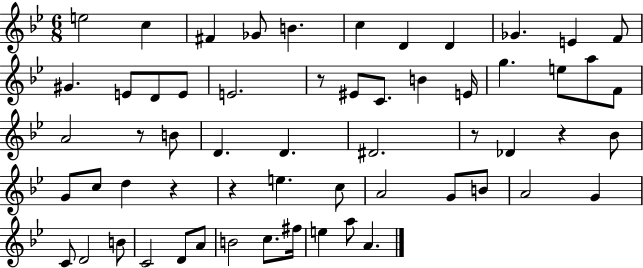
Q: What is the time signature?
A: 6/8